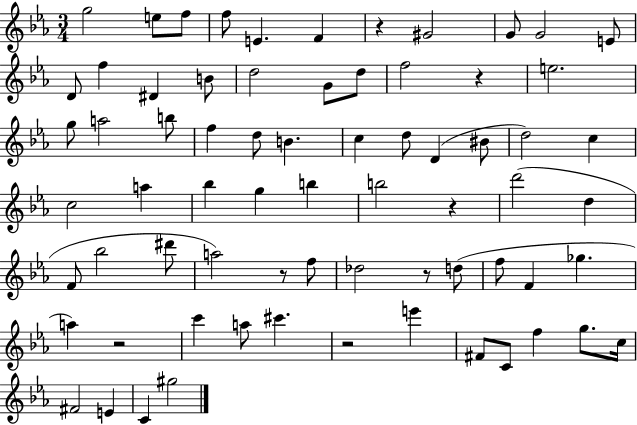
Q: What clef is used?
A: treble